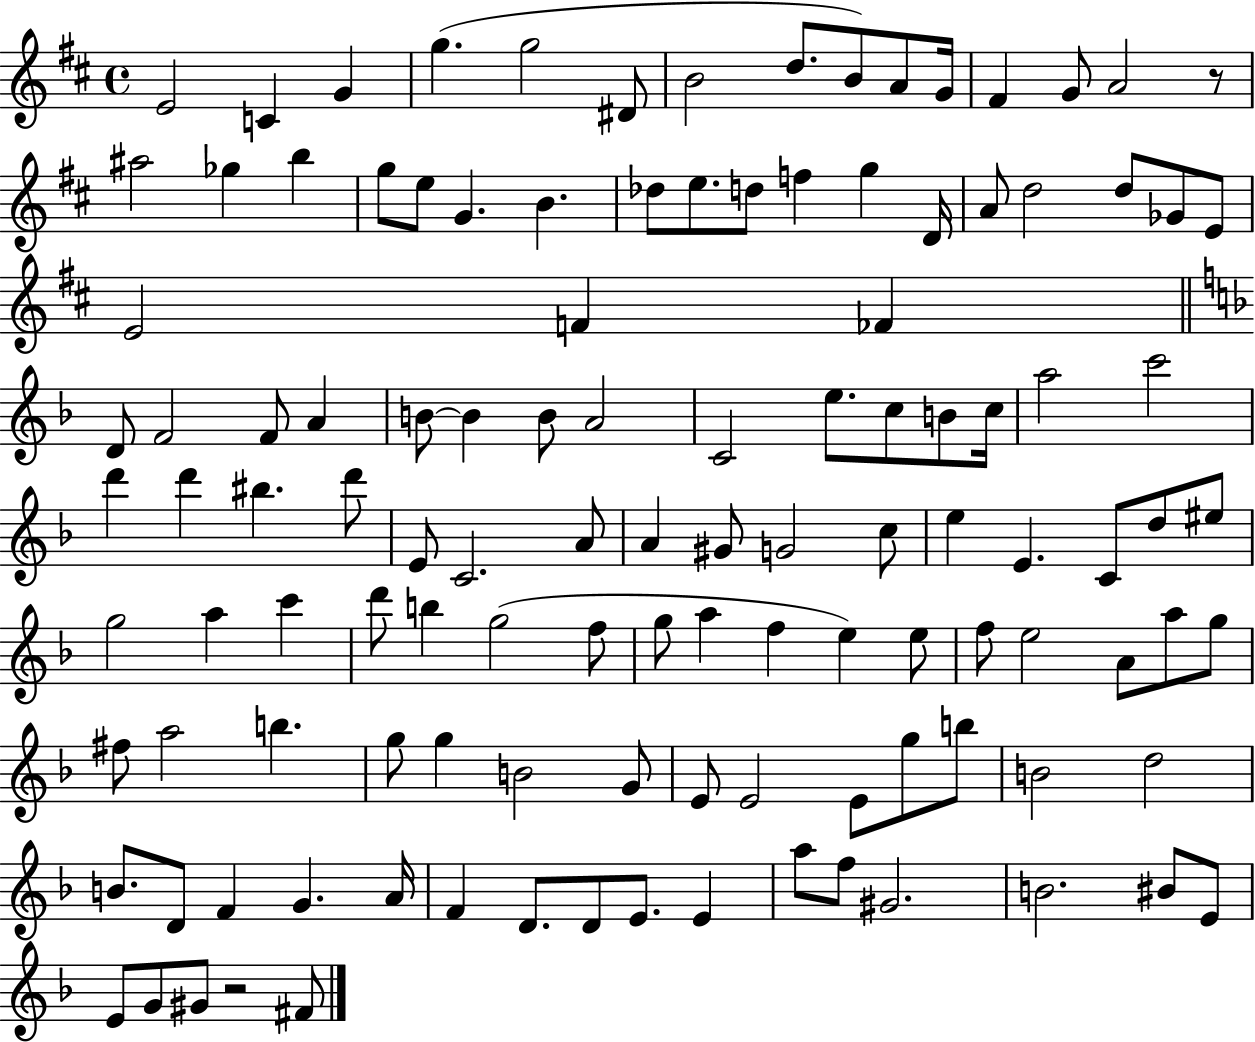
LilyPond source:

{
  \clef treble
  \time 4/4
  \defaultTimeSignature
  \key d \major
  e'2 c'4 g'4 | g''4.( g''2 dis'8 | b'2 d''8. b'8) a'8 g'16 | fis'4 g'8 a'2 r8 | \break ais''2 ges''4 b''4 | g''8 e''8 g'4. b'4. | des''8 e''8. d''8 f''4 g''4 d'16 | a'8 d''2 d''8 ges'8 e'8 | \break e'2 f'4 fes'4 | \bar "||" \break \key d \minor d'8 f'2 f'8 a'4 | b'8~ b'4 b'8 a'2 | c'2 e''8. c''8 b'8 c''16 | a''2 c'''2 | \break d'''4 d'''4 bis''4. d'''8 | e'8 c'2. a'8 | a'4 gis'8 g'2 c''8 | e''4 e'4. c'8 d''8 eis''8 | \break g''2 a''4 c'''4 | d'''8 b''4 g''2( f''8 | g''8 a''4 f''4 e''4) e''8 | f''8 e''2 a'8 a''8 g''8 | \break fis''8 a''2 b''4. | g''8 g''4 b'2 g'8 | e'8 e'2 e'8 g''8 b''8 | b'2 d''2 | \break b'8. d'8 f'4 g'4. a'16 | f'4 d'8. d'8 e'8. e'4 | a''8 f''8 gis'2. | b'2. bis'8 e'8 | \break e'8 g'8 gis'8 r2 fis'8 | \bar "|."
}